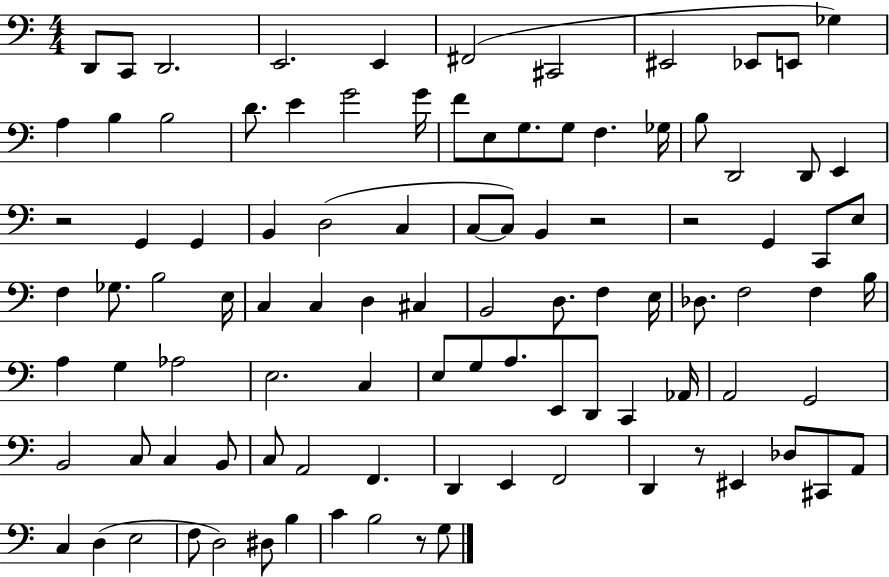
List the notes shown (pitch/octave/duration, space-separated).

D2/e C2/e D2/h. E2/h. E2/q F#2/h C#2/h E#2/h Eb2/e E2/e Gb3/q A3/q B3/q B3/h D4/e. E4/q G4/h G4/s F4/e E3/e G3/e. G3/e F3/q. Gb3/s B3/e D2/h D2/e E2/q R/h G2/q G2/q B2/q D3/h C3/q C3/e C3/e B2/q R/h R/h G2/q C2/e E3/e F3/q Gb3/e. B3/h E3/s C3/q C3/q D3/q C#3/q B2/h D3/e. F3/q E3/s Db3/e. F3/h F3/q B3/s A3/q G3/q Ab3/h E3/h. C3/q E3/e G3/e A3/e. E2/e D2/e C2/q Ab2/s A2/h G2/h B2/h C3/e C3/q B2/e C3/e A2/h F2/q. D2/q E2/q F2/h D2/q R/e E#2/q Db3/e C#2/e A2/e C3/q D3/q E3/h F3/e D3/h D#3/e B3/q C4/q B3/h R/e G3/e